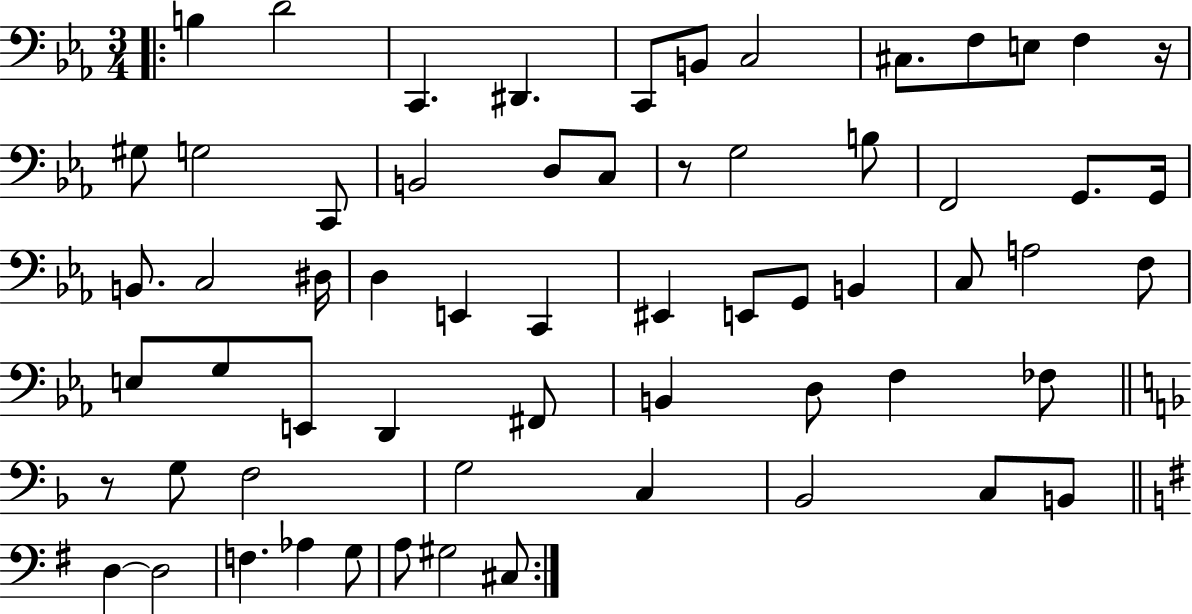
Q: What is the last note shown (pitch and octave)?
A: C#3